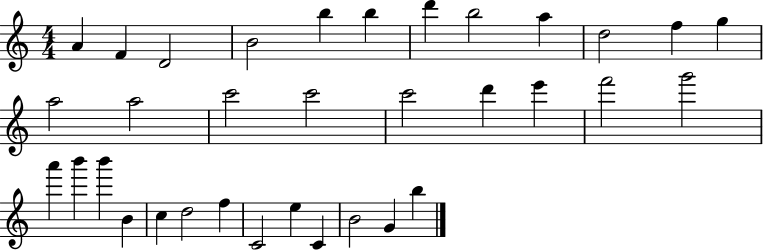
A4/q F4/q D4/h B4/h B5/q B5/q D6/q B5/h A5/q D5/h F5/q G5/q A5/h A5/h C6/h C6/h C6/h D6/q E6/q F6/h G6/h A6/q B6/q B6/q B4/q C5/q D5/h F5/q C4/h E5/q C4/q B4/h G4/q B5/q